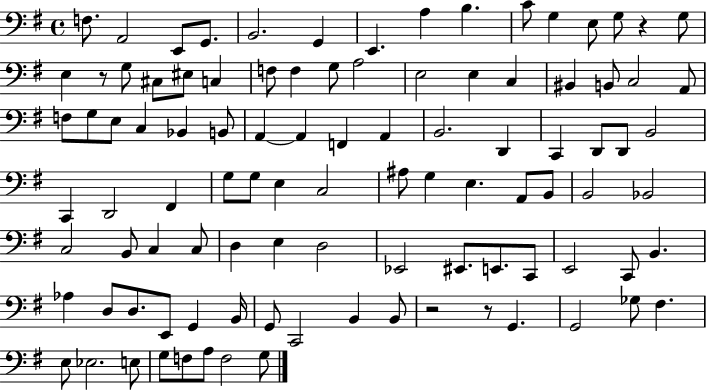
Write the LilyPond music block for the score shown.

{
  \clef bass
  \time 4/4
  \defaultTimeSignature
  \key g \major
  f8. a,2 e,8 g,8. | b,2. g,4 | e,4. a4 b4. | c'8 g4 e8 g8 r4 g8 | \break e4 r8 g8 cis8 eis8 c4 | f8 f4 g8 a2 | e2 e4 c4 | bis,4 b,8 c2 a,8 | \break f8 g8 e8 c4 bes,4 b,8 | a,4~ a,4 f,4 a,4 | b,2. d,4 | c,4 d,8 d,8 b,2 | \break c,4 d,2 fis,4 | g8 g8 e4 c2 | ais8 g4 e4. a,8 b,8 | b,2 bes,2 | \break c2 b,8 c4 c8 | d4 e4 d2 | ees,2 eis,8. e,8. c,8 | e,2 c,8 b,4. | \break aes4 d8 d8. e,8 g,4 b,16 | g,8 c,2 b,4 b,8 | r2 r8 g,4. | g,2 ges8 fis4. | \break e8 ees2. e8 | g8 f8 a8 f2 g8 | \bar "|."
}